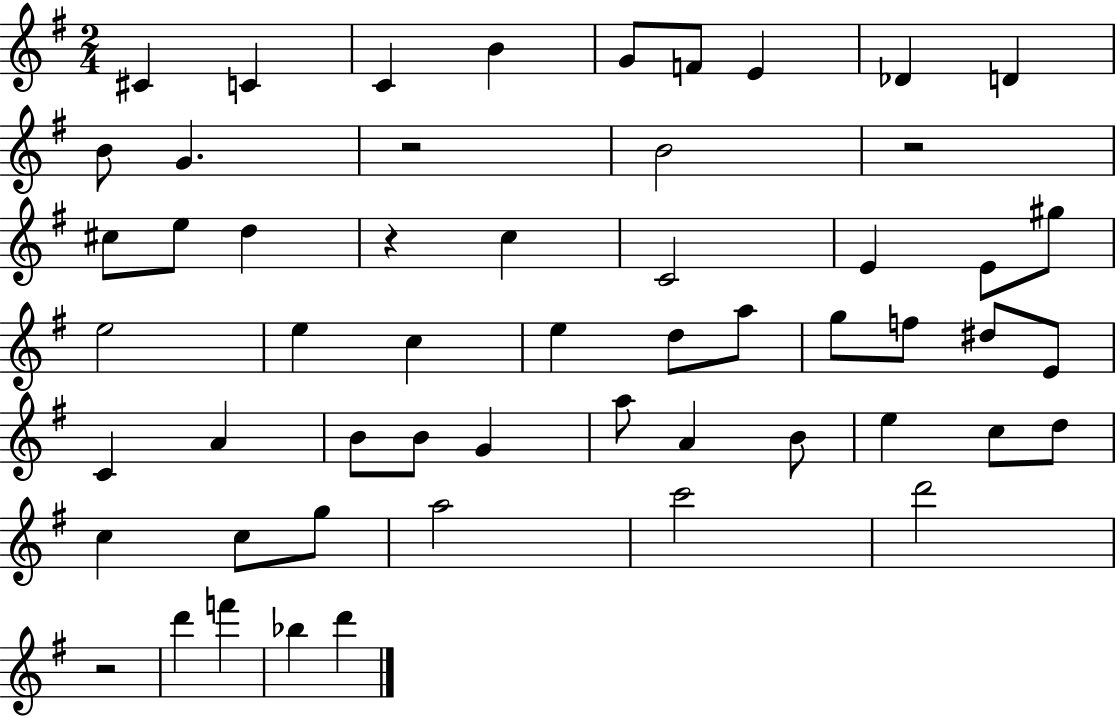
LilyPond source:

{
  \clef treble
  \numericTimeSignature
  \time 2/4
  \key g \major
  cis'4 c'4 | c'4 b'4 | g'8 f'8 e'4 | des'4 d'4 | \break b'8 g'4. | r2 | b'2 | r2 | \break cis''8 e''8 d''4 | r4 c''4 | c'2 | e'4 e'8 gis''8 | \break e''2 | e''4 c''4 | e''4 d''8 a''8 | g''8 f''8 dis''8 e'8 | \break c'4 a'4 | b'8 b'8 g'4 | a''8 a'4 b'8 | e''4 c''8 d''8 | \break c''4 c''8 g''8 | a''2 | c'''2 | d'''2 | \break r2 | d'''4 f'''4 | bes''4 d'''4 | \bar "|."
}